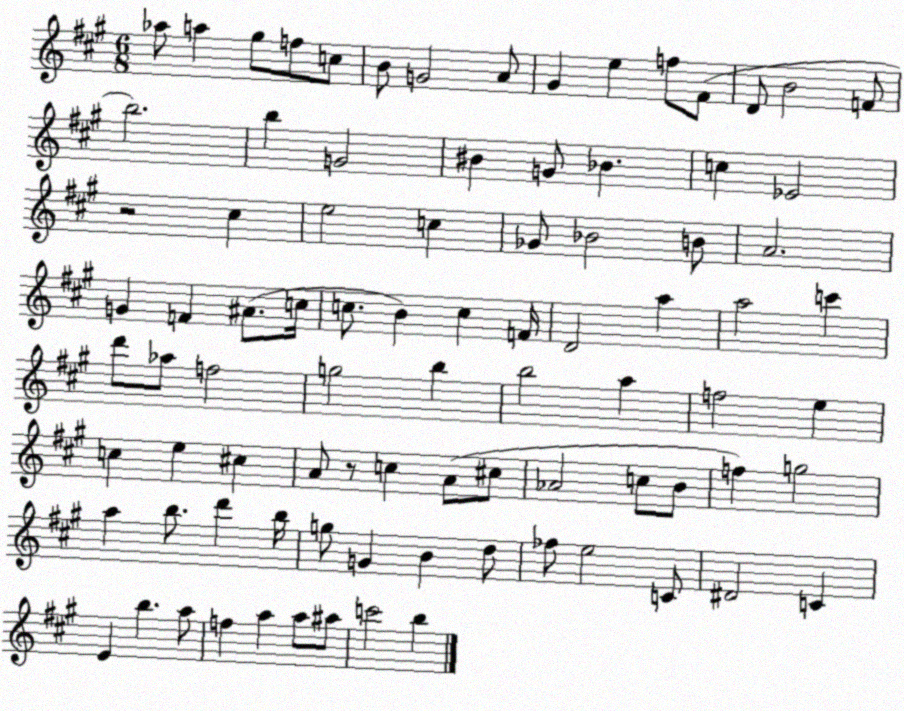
X:1
T:
M:6/8
L:1/8
K:A
_a =a2 g =f =c | B =G4 A | G2 e2 =f (^F | D B4 =F |
b6) | b2 =G4 | ^B2 =G _B3 | =c2 _E4 |
z4 c2 | e4 =c2 | _G _B4 =B | A6 |
=G2 =F2 (^A3/2 =c/2 | =c3/2 B2) =c2 =F/2 | D4 a2 | a4 =c'2 |
d' _a =f4 | =g4 b2 | b4 a2 | =f4 e2 |
=c2 e2 ^c2 | A z =c2 (A ^c | _A4 =c B | =f2) =g4 |
a2 b3/2 d'2 b/2 | =g =G2 B2 d | _f e4 =C | ^D4 =C2 |
E2 b3 a | =f2 a2 a ^a | =c'4 b2 |]